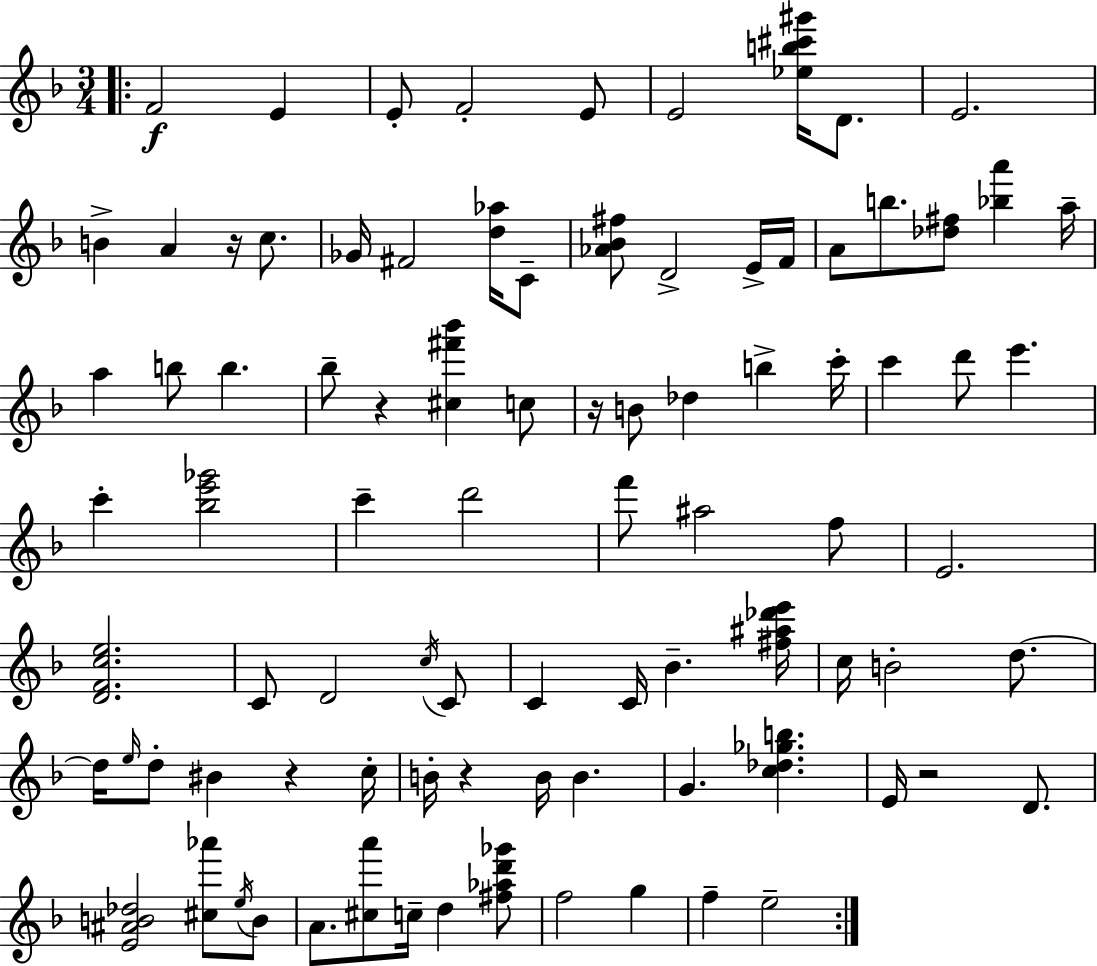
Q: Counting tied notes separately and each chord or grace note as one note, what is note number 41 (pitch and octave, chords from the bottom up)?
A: C6